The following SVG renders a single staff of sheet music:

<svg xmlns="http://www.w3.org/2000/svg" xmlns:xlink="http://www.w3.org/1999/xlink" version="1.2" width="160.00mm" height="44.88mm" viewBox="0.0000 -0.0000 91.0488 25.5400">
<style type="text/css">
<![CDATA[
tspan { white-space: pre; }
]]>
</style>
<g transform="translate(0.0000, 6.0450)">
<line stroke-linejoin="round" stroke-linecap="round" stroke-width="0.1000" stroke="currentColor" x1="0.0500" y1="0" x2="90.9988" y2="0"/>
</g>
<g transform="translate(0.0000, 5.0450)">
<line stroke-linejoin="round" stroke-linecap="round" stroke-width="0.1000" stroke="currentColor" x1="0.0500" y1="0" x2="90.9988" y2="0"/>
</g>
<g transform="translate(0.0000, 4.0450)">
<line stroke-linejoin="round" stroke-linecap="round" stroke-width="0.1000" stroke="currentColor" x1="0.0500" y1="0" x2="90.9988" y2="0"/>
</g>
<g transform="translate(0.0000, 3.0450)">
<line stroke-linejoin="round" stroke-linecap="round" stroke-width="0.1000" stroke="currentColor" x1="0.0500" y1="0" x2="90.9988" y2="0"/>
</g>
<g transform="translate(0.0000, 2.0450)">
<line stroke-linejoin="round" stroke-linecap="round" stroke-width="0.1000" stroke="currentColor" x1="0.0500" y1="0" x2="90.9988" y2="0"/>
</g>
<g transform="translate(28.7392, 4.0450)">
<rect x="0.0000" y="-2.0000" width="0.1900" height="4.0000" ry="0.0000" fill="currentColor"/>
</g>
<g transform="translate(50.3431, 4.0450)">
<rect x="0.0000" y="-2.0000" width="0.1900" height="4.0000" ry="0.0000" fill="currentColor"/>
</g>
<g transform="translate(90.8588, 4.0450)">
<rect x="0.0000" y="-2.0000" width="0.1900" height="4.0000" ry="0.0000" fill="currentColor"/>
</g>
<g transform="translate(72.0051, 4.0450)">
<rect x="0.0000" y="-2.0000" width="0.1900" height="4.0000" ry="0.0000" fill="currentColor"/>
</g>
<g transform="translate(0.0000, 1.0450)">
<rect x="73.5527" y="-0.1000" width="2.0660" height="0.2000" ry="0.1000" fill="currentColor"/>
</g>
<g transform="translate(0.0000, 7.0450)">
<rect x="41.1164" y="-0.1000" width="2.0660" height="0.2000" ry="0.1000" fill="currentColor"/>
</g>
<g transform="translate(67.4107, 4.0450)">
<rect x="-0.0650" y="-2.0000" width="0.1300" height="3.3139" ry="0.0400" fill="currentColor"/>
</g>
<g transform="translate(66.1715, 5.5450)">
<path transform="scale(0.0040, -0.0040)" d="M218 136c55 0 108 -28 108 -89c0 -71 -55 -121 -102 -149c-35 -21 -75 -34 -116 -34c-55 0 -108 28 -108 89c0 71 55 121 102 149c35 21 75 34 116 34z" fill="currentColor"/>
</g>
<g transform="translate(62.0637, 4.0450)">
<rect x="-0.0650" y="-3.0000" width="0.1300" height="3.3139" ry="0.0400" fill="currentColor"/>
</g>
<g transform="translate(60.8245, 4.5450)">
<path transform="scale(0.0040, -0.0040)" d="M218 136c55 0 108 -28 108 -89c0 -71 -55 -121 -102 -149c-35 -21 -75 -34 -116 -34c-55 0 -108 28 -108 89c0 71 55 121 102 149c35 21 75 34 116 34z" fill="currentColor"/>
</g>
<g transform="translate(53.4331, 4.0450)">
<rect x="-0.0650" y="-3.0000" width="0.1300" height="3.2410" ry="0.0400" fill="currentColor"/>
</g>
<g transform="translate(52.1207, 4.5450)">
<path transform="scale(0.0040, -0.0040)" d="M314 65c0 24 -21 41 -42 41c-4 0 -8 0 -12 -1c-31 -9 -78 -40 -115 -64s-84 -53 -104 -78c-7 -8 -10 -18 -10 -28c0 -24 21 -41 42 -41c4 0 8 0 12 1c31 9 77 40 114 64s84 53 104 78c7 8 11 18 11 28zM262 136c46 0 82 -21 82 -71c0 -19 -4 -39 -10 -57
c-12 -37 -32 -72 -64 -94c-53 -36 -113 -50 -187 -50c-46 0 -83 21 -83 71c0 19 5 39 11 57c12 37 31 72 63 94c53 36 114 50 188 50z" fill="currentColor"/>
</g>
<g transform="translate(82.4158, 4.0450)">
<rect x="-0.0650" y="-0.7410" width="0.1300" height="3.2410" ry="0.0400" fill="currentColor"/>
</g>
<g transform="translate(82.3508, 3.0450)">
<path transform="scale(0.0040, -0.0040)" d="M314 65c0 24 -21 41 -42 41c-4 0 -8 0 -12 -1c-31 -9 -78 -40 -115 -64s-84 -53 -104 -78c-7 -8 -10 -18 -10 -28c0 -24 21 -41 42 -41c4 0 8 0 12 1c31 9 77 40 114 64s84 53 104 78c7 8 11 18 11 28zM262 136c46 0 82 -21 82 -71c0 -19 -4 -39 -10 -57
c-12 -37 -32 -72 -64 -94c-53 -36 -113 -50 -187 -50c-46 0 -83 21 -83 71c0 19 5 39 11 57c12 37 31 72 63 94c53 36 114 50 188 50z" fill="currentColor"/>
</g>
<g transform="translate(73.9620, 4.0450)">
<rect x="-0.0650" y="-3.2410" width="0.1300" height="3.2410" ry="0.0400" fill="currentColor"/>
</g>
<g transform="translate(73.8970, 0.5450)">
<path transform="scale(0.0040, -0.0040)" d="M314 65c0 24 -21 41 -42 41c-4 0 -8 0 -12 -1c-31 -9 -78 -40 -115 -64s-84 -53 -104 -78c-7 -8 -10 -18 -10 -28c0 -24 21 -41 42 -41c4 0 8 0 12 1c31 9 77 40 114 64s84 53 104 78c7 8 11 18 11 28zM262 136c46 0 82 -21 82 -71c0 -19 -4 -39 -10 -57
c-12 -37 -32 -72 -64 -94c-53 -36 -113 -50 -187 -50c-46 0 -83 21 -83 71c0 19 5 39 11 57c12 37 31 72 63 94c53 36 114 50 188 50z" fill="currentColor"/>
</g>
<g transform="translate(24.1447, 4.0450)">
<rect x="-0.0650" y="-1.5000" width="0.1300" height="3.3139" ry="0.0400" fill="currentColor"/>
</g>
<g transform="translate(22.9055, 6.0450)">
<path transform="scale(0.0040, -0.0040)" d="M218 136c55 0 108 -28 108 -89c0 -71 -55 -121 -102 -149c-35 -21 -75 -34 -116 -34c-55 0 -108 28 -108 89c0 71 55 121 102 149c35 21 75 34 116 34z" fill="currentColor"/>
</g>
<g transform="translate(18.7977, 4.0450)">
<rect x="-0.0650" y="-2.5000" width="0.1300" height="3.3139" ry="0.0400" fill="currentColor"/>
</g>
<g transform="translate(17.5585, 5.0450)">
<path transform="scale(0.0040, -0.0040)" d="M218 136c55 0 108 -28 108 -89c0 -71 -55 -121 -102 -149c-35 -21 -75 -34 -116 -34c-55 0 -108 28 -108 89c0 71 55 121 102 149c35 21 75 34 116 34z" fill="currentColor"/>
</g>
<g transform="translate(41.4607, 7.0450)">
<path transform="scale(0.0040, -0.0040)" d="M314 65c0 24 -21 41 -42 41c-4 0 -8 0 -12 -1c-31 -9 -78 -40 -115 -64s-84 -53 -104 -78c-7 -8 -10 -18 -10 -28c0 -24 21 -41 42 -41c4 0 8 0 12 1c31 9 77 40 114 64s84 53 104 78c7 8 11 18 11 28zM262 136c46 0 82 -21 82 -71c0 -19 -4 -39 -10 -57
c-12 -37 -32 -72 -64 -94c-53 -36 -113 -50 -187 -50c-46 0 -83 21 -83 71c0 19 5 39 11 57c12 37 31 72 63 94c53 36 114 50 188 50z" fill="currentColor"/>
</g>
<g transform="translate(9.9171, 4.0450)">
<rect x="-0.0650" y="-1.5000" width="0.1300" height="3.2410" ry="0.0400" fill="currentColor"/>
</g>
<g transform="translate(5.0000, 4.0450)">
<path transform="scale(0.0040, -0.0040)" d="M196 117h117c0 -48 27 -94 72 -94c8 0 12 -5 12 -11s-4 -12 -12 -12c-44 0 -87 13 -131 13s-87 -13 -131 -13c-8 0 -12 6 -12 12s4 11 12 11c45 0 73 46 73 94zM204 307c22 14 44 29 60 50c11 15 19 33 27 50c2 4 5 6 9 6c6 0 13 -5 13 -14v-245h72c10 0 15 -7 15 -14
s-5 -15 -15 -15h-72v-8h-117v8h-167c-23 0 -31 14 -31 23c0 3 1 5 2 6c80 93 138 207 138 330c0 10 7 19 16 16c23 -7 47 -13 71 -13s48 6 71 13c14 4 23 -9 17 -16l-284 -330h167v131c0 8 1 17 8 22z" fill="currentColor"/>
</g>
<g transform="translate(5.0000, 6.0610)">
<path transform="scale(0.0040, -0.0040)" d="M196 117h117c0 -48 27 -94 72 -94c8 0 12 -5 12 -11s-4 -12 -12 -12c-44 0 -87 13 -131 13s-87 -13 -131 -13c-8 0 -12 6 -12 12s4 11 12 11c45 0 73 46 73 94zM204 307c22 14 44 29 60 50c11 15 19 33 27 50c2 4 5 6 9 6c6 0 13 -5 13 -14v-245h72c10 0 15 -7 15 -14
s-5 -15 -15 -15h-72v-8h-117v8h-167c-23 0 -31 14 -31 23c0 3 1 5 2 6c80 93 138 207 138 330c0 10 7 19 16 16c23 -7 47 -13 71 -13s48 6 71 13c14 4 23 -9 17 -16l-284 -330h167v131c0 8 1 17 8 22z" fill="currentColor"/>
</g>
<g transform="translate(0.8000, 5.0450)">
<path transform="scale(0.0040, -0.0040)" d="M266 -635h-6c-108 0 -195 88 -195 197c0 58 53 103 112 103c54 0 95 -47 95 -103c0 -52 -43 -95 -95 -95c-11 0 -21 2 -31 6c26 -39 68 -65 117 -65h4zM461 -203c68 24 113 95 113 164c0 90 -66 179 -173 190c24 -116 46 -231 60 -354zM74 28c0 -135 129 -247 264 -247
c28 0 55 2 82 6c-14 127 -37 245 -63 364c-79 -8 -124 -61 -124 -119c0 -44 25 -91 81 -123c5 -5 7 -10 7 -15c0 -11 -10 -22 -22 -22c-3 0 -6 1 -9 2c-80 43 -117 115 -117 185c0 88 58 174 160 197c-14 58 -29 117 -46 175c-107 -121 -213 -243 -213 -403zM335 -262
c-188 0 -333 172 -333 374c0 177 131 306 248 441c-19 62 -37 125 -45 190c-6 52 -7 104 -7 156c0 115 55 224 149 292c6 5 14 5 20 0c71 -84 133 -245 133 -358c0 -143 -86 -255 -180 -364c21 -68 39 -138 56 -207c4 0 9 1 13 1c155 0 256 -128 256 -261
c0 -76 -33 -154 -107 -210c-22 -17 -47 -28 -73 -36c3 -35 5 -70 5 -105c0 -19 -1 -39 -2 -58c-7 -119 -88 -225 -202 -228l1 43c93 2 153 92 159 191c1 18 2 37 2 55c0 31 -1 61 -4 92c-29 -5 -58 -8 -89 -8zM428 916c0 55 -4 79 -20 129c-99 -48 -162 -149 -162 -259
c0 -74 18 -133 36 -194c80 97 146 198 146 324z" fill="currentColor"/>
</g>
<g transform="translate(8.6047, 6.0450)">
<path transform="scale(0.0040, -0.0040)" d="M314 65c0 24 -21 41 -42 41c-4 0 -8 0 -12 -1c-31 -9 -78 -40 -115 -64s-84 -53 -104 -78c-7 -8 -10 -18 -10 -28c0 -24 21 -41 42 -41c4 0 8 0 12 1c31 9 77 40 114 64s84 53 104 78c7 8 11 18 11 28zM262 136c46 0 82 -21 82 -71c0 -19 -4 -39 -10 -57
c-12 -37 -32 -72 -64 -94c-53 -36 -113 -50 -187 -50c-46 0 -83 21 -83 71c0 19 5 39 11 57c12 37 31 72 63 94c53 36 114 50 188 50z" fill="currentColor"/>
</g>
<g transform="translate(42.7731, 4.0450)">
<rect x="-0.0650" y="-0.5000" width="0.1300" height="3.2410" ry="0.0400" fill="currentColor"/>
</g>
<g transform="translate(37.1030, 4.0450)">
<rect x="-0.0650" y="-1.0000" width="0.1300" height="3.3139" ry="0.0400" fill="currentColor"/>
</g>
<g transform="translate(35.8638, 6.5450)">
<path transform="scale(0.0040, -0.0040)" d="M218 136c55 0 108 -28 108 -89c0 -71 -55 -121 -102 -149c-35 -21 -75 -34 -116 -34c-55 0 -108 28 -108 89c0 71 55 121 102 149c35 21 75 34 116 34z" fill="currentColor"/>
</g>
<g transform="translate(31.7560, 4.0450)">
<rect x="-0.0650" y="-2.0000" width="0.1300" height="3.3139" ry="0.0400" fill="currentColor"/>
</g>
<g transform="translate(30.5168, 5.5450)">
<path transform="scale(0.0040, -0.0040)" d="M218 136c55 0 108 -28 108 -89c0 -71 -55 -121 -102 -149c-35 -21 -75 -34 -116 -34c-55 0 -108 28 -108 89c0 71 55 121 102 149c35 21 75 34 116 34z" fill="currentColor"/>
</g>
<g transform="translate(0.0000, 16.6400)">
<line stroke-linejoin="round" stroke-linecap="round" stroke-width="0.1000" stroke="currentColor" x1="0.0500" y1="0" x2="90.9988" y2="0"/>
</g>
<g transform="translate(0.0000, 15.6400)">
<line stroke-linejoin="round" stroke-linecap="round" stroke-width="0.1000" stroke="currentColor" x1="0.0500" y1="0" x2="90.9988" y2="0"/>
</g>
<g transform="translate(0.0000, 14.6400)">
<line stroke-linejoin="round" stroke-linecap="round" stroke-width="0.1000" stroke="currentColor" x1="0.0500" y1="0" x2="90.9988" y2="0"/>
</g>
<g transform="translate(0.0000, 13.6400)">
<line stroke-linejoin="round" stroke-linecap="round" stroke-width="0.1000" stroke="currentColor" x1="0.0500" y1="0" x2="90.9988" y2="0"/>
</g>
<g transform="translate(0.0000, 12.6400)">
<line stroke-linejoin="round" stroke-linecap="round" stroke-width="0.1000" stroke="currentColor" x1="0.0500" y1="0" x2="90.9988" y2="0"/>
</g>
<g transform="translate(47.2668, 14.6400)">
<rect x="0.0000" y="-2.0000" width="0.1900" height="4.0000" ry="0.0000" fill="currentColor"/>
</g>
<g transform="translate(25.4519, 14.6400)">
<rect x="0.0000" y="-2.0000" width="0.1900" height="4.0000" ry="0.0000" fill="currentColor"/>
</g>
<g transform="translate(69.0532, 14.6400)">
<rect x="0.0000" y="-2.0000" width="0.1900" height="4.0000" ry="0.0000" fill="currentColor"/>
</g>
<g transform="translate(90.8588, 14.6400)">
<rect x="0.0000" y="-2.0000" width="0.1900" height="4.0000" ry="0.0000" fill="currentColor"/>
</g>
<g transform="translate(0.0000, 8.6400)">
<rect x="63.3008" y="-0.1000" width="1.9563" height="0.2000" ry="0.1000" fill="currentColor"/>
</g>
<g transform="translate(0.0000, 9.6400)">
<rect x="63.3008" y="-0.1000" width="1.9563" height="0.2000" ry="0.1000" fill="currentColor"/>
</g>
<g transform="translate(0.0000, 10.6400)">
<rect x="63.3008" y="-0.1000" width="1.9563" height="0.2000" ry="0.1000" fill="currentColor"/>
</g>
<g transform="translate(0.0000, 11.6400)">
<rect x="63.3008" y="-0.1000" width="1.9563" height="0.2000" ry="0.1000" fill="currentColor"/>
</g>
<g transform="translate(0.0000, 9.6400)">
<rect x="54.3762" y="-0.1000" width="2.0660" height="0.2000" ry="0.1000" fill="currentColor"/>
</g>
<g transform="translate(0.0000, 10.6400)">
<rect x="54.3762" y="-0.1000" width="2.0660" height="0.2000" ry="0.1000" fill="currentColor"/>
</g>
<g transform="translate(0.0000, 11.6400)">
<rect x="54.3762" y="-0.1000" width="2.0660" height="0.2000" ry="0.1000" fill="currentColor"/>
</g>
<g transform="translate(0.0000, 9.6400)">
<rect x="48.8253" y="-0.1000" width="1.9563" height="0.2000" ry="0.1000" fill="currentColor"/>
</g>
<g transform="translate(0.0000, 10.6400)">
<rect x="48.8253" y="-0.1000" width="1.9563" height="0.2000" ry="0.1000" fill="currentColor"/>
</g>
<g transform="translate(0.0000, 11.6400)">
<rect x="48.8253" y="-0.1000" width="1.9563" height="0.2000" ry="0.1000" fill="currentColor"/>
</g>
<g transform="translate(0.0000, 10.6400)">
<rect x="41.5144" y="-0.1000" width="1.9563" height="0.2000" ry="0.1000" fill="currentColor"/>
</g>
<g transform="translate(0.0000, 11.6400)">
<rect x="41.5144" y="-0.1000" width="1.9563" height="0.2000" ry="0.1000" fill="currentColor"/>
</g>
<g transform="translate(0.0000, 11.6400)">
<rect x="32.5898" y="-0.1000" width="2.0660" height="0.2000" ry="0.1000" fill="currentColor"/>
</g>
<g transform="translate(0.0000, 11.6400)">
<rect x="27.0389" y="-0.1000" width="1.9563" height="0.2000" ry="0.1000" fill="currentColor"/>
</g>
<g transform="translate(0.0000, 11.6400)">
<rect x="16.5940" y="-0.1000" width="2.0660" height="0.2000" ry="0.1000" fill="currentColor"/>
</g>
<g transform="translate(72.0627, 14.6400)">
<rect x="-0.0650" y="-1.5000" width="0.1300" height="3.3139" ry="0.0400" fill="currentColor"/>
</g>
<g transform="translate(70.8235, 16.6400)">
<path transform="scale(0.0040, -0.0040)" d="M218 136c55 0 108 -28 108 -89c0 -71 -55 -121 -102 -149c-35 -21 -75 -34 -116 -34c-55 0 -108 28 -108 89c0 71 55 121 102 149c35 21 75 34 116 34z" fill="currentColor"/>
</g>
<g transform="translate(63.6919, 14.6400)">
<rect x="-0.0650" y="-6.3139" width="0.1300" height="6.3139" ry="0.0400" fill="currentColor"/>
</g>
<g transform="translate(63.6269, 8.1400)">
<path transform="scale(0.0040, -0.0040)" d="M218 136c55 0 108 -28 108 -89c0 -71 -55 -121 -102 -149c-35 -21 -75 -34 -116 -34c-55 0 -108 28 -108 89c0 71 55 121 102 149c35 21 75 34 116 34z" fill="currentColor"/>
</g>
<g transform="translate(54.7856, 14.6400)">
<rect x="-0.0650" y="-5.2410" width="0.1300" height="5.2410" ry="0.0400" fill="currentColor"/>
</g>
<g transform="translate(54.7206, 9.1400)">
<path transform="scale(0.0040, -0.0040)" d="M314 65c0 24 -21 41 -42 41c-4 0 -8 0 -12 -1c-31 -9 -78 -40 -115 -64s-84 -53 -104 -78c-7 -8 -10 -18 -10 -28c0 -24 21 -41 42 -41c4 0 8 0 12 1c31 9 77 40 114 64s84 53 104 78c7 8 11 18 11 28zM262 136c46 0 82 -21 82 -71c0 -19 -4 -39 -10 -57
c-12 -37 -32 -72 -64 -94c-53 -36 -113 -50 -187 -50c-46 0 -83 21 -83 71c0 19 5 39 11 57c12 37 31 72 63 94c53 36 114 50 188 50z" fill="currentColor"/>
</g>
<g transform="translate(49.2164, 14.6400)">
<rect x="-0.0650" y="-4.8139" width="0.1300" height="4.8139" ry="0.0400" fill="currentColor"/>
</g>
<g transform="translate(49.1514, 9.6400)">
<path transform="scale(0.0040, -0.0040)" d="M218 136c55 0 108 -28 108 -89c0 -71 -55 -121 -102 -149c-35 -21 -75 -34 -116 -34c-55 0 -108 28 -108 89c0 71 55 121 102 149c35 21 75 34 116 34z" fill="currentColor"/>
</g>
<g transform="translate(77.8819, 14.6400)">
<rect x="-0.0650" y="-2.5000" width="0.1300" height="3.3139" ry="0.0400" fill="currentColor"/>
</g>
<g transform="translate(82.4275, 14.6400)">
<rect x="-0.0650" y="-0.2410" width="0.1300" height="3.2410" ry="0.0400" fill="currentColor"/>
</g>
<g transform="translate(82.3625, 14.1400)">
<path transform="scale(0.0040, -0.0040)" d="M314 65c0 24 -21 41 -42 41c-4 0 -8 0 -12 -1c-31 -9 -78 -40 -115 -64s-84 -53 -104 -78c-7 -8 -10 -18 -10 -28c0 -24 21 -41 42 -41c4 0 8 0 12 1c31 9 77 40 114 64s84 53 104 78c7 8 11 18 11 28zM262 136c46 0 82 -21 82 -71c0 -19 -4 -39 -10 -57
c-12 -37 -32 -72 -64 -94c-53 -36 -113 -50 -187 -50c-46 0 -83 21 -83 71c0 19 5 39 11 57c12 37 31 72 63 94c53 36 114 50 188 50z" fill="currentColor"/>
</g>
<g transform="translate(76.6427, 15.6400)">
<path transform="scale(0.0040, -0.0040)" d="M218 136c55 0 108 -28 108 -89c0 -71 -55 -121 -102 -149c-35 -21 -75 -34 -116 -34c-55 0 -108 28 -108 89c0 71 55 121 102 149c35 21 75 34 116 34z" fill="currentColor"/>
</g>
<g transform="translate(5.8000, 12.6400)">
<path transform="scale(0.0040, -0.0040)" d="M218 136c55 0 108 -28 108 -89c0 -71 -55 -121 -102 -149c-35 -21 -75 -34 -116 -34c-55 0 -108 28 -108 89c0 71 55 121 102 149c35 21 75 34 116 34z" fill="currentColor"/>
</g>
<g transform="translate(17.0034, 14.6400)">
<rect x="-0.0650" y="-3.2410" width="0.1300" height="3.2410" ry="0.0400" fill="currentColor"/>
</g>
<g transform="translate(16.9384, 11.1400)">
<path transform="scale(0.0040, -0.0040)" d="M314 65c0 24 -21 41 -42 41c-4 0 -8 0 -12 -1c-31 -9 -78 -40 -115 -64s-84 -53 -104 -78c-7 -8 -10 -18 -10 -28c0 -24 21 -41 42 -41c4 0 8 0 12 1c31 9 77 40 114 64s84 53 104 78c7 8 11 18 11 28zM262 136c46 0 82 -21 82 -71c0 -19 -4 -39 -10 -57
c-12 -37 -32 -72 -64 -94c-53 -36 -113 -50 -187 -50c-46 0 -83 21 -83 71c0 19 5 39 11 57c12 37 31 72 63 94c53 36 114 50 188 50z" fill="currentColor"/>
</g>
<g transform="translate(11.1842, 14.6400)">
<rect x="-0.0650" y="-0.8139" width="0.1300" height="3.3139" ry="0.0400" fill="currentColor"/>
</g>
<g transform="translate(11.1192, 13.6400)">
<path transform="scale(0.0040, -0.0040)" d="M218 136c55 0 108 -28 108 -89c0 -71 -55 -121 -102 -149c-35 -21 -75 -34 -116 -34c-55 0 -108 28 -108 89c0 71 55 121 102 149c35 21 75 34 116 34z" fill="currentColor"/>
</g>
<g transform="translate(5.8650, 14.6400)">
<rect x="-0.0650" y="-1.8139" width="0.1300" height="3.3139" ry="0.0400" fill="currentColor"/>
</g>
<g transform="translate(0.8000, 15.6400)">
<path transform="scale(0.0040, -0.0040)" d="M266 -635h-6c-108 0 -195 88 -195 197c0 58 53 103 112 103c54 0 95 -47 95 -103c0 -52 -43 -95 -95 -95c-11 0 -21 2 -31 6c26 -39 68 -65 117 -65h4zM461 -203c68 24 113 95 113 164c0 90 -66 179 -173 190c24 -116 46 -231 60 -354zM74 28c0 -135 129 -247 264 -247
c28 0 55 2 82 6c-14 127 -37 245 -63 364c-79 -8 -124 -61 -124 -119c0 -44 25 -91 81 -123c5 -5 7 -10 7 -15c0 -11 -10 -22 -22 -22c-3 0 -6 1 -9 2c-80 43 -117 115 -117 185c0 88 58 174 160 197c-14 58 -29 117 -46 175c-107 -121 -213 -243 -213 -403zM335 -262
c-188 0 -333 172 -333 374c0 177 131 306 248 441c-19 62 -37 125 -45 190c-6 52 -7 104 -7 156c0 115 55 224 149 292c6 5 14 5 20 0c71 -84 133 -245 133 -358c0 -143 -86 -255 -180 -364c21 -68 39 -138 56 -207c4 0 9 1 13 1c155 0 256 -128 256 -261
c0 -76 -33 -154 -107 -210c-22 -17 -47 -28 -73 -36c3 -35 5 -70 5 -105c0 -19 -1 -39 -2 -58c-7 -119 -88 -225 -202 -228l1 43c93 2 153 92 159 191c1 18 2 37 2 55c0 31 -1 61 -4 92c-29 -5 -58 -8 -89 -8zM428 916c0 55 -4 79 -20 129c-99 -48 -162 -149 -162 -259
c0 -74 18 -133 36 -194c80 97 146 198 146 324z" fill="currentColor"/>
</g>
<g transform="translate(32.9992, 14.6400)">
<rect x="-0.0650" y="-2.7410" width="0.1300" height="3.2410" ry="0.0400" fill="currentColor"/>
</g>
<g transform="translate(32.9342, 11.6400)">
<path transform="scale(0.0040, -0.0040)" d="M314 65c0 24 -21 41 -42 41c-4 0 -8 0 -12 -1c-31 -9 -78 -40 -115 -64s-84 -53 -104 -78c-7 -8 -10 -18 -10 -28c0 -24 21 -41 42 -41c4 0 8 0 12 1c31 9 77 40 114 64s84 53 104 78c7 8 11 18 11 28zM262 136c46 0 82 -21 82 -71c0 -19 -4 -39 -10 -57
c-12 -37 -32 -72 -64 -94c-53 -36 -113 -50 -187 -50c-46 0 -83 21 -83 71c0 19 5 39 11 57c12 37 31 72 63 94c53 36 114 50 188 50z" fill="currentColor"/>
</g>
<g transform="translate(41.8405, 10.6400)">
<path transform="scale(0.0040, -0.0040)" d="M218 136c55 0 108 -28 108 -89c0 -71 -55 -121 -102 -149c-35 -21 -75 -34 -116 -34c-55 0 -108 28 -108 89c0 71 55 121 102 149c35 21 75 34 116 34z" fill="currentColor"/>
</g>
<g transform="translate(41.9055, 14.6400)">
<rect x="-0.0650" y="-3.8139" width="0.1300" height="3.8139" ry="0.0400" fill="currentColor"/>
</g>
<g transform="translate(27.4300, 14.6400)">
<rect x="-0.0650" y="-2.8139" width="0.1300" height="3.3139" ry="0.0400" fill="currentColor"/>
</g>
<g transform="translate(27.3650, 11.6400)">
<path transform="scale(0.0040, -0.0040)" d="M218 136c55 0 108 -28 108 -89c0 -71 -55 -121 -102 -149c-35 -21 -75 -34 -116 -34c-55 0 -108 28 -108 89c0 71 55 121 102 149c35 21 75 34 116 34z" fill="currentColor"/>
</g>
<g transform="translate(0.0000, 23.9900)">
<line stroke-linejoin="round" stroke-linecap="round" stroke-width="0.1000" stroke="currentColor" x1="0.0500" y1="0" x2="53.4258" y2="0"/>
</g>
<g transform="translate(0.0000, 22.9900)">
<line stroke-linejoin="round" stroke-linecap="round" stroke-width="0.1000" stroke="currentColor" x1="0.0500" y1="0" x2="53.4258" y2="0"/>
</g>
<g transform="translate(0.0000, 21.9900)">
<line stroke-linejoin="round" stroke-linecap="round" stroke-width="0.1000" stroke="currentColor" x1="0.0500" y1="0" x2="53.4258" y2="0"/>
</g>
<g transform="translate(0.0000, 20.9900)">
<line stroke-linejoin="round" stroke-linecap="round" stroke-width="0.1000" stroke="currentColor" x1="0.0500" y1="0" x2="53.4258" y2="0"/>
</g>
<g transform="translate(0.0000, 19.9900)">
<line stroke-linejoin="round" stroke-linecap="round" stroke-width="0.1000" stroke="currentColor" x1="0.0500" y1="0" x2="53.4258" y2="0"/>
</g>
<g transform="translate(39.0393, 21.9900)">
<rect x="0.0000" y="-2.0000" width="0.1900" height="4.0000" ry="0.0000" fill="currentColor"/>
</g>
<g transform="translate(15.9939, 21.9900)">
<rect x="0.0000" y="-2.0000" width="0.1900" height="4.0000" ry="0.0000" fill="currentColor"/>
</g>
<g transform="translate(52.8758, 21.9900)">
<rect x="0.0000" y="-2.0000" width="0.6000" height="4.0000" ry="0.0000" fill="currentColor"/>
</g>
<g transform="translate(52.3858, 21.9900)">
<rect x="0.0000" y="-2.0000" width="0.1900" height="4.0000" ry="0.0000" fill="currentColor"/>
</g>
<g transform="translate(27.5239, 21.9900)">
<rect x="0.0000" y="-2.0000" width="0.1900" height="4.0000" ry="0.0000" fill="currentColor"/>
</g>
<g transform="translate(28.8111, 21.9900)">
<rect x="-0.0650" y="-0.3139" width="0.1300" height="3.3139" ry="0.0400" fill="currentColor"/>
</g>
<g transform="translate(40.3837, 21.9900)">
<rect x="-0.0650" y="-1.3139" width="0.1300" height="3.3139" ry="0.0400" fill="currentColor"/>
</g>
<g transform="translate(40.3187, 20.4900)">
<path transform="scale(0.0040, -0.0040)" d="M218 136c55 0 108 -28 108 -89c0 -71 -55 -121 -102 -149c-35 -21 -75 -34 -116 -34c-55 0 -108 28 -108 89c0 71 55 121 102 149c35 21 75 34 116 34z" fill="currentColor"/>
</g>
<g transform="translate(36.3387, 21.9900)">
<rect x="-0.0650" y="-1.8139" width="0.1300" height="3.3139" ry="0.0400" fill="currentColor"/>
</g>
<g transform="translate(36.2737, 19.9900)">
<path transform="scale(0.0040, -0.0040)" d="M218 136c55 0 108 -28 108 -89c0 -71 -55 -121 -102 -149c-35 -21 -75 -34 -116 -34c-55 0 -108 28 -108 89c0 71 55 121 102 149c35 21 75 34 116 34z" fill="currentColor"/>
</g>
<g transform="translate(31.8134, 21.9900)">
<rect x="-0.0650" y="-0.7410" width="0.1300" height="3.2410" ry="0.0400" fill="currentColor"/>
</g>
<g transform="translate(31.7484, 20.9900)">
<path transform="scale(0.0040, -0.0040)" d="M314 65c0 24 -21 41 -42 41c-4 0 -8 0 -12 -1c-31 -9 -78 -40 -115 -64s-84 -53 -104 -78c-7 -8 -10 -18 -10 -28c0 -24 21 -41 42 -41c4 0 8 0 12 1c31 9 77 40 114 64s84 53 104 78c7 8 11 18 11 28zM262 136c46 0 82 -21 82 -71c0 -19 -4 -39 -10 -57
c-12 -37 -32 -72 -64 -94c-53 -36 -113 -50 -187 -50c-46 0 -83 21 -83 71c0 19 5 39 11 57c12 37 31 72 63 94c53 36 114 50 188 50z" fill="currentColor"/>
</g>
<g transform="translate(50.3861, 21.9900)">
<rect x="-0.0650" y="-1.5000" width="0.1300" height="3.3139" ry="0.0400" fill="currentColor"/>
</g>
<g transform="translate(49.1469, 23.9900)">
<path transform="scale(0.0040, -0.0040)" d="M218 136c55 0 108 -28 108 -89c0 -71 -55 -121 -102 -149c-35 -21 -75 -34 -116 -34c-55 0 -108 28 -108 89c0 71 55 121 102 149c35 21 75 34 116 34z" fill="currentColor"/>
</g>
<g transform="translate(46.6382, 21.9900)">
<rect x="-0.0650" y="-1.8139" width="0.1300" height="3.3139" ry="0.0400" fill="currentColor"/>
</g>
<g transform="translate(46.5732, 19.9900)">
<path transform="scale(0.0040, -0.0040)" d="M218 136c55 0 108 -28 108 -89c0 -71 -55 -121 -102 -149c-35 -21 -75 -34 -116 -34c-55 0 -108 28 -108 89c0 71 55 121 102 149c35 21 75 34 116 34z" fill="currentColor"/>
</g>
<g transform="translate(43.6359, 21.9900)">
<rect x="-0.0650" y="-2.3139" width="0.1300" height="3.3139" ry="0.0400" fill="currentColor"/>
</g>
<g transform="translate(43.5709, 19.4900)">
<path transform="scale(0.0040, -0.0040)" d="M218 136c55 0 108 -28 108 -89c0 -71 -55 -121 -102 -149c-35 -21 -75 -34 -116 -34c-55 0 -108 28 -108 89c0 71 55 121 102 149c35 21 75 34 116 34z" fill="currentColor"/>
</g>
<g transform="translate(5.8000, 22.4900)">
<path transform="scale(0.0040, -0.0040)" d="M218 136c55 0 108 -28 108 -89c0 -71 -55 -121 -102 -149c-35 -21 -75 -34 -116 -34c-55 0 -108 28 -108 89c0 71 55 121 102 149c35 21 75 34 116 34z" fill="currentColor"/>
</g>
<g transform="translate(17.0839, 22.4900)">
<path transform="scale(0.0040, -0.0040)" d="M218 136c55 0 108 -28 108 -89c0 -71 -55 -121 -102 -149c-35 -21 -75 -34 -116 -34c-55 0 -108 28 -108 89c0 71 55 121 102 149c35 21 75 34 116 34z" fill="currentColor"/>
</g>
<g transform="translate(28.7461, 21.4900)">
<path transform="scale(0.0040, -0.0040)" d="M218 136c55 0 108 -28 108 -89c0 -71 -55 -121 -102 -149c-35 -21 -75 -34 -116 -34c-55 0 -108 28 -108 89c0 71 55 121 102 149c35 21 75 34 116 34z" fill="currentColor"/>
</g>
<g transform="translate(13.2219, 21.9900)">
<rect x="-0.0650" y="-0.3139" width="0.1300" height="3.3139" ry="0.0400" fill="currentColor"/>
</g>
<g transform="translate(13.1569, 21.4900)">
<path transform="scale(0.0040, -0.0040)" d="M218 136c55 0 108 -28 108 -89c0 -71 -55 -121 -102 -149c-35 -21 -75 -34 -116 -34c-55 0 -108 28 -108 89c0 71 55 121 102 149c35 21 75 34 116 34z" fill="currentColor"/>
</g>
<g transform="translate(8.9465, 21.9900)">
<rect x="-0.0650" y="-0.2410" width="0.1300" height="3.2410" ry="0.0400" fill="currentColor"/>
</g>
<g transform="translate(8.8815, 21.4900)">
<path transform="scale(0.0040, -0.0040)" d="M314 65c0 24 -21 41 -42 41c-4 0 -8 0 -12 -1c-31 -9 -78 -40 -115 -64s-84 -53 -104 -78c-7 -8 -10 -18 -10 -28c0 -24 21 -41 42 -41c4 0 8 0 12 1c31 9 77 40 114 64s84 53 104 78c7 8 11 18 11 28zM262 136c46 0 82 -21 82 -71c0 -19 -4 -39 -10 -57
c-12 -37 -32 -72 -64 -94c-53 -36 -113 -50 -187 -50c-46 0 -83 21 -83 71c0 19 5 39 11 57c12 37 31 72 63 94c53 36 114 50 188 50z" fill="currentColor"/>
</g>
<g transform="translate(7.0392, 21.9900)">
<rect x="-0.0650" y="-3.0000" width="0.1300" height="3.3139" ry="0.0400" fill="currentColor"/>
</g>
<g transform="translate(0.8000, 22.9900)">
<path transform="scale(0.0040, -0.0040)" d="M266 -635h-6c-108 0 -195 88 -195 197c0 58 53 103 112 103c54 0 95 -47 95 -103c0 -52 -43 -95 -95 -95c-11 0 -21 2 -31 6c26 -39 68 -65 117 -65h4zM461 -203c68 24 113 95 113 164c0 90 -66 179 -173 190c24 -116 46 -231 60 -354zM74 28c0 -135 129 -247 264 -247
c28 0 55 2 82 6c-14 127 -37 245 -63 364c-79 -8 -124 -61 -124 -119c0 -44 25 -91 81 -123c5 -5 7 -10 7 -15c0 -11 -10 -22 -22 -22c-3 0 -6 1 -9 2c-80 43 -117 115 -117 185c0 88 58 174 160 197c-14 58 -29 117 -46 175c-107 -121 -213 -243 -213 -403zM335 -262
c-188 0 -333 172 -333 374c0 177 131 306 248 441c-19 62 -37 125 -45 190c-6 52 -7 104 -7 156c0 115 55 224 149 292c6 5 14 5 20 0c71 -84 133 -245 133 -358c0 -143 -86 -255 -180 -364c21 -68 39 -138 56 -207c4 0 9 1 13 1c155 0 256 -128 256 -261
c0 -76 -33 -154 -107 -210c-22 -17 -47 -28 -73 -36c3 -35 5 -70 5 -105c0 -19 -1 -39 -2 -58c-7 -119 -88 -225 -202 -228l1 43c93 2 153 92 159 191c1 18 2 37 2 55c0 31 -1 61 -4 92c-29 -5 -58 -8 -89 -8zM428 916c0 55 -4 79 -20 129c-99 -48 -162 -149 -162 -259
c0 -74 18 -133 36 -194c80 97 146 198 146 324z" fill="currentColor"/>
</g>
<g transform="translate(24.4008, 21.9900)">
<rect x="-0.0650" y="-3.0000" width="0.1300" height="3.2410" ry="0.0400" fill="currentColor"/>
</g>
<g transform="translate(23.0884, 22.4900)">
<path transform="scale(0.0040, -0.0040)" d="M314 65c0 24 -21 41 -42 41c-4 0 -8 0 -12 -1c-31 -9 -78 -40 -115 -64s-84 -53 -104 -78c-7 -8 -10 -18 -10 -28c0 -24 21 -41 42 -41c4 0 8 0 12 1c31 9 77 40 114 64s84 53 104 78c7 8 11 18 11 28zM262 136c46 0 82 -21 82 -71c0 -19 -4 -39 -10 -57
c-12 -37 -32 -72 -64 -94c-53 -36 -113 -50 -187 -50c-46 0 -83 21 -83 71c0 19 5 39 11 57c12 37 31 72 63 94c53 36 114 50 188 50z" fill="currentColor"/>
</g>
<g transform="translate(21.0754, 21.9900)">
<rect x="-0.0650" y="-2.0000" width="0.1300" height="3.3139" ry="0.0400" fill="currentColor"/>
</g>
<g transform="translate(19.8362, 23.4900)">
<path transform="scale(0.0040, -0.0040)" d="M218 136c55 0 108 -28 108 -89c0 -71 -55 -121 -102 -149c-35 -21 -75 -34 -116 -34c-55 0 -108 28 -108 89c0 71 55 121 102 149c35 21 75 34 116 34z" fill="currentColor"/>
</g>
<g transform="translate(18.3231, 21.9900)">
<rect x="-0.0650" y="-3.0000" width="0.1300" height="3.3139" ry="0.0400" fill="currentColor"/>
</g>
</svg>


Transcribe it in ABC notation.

X:1
T:
M:4/4
L:1/8
K:C
E4 G2 E2 | F2 D2 C4 | A4 A2 F2 | b4 d4 |
f2 d2 b4 | a2 a4 c'2 | e'2 f'4 a'2 | E2 G2 c4 |
A2 c4 c2 | A2 F2 A4 | c2 d4 f2 | e2 g2 f2 E2 |]